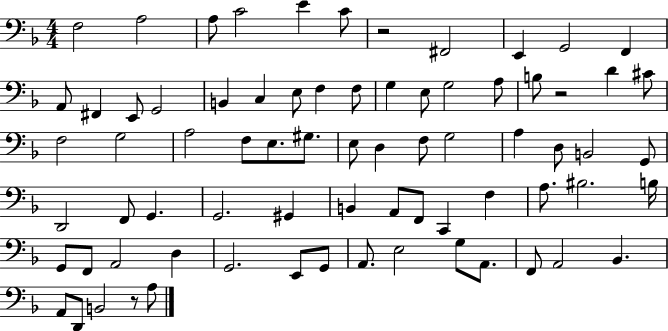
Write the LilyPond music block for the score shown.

{
  \clef bass
  \numericTimeSignature
  \time 4/4
  \key f \major
  f2 a2 | a8 c'2 e'4 c'8 | r2 fis,2 | e,4 g,2 f,4 | \break a,8 fis,4 e,8 g,2 | b,4 c4 e8 f4 f8 | g4 e8 g2 a8 | b8 r2 d'4 cis'8 | \break f2 g2 | a2 f8 e8. gis8. | e8 d4 f8 g2 | a4 d8 b,2 g,8 | \break d,2 f,8 g,4. | g,2. gis,4 | b,4 a,8 f,8 c,4 f4 | a8. bis2. b16 | \break g,8 f,8 a,2 d4 | g,2. e,8 g,8 | a,8. e2 g8 a,8. | f,8 a,2 bes,4. | \break a,8 d,8 b,2 r8 a8 | \bar "|."
}